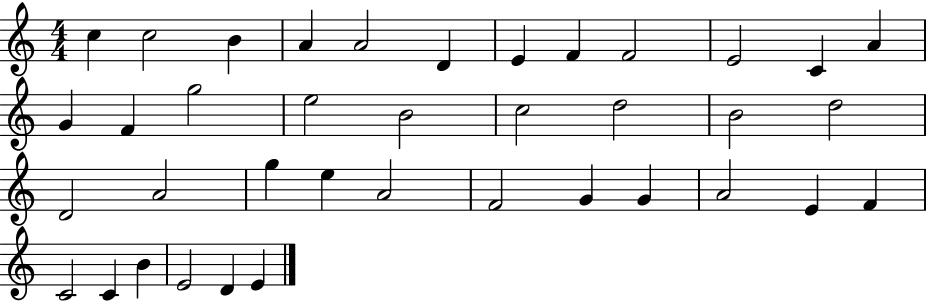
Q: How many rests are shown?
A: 0